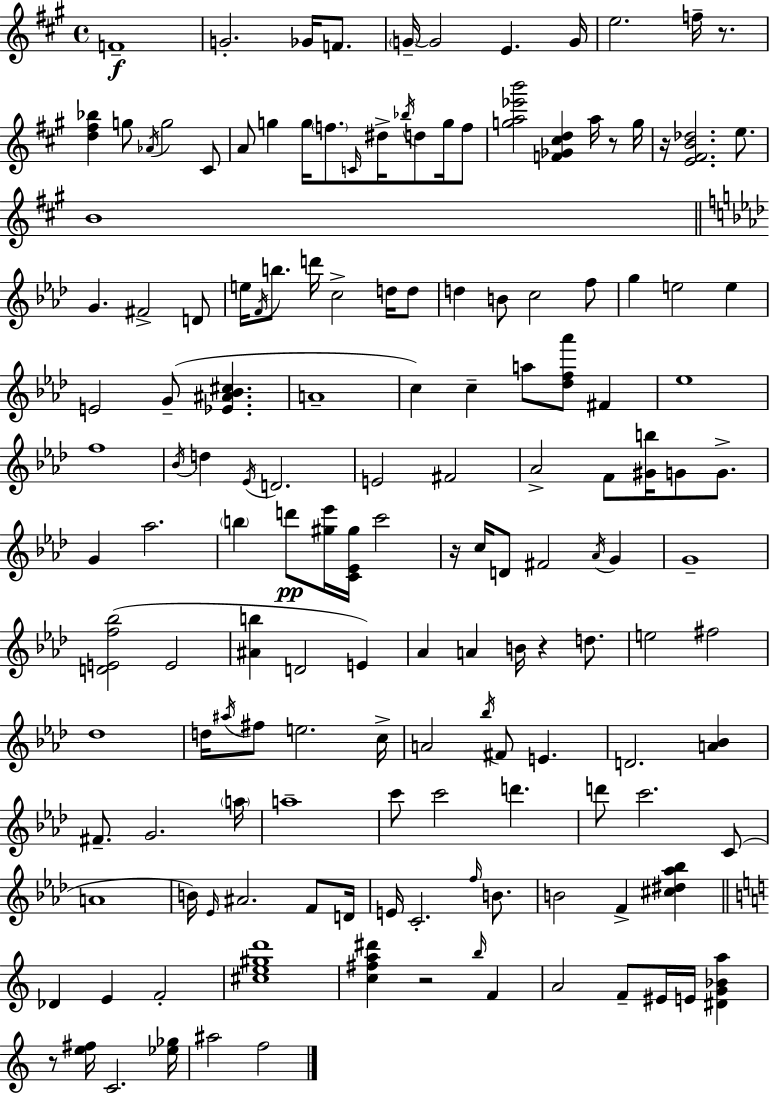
{
  \clef treble
  \time 4/4
  \defaultTimeSignature
  \key a \major
  f'1--\f | g'2.-. ges'16 f'8. | \parenthesize g'16--~ g'2 e'4. g'16 | e''2. f''16-- r8. | \break <d'' fis'' bes''>4 g''8 \acciaccatura { aes'16 } g''2 cis'8 | a'8 g''4 g''16 \parenthesize f''8. \grace { c'16 } dis''16-> \acciaccatura { bes''16 } d''8 g''16 f''8 | <g'' a'' ees''' b'''>2 <f' ges' cis'' d''>4 a''16 r8 g''16 | r16 <e' fis' b' des''>2. e''8. | \break b'1 | \bar "||" \break \key aes \major g'4. fis'2-> d'8 | e''16 \acciaccatura { f'16 } b''8. d'''16 c''2-> d''16 d''8 | d''4 b'8 c''2 f''8 | g''4 e''2 e''4 | \break e'2 g'8--( <ees' ais' bes' cis''>4. | a'1-- | c''4) c''4-- a''8 <des'' f'' aes'''>8 fis'4 | ees''1 | \break f''1 | \acciaccatura { bes'16 } d''4 \acciaccatura { ees'16 } d'2. | e'2 fis'2 | aes'2-> f'8 <gis' b''>16 g'8 g'8.-> | \break g'4 aes''2. | \parenthesize b''4 d'''8\pp <gis'' ees'''>16 <c' ees' gis''>16 c'''2 | r16 c''16 d'8 fis'2 \acciaccatura { aes'16 } g'4 | g'1-- | \break <d' e' f'' bes''>2( e'2 | <ais' b''>4 d'2 e'4) | aes'4 a'4 b'16 r4 d''8. | e''2 fis''2 | \break des''1 | d''16 \acciaccatura { ais''16 } fis''8 e''2. c''16-> | a'2 \acciaccatura { bes''16 } fis'8 e'4. | d'2. <a' bes'>4 | \break fis'8.-- g'2. \parenthesize a''16 | a''1-- | c'''8 c'''2 d'''4. | d'''8 c'''2. c'8( | \break a'1 | b'16) \grace { ees'16 } ais'2. f'8 d'16 | e'16 c'2.-. \grace { f''16 } b'8. | b'2 f'4-> <cis'' dis'' aes'' bes''>4 | \break \bar "||" \break \key c \major des'4 e'4 f'2-. | <cis'' e'' gis'' d'''>1 | <c'' fis'' a'' dis'''>4 r2 \grace { b''16 } f'4 | a'2 f'8-- eis'16 e'16 <dis' g' bes' a''>4 | \break r8 <e'' fis''>16 c'2. <ees'' ges''>16 | ais''2 f''2 | \bar "|."
}